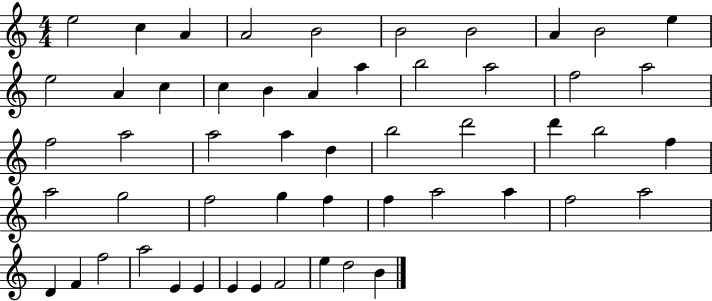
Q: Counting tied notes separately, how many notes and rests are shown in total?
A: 53